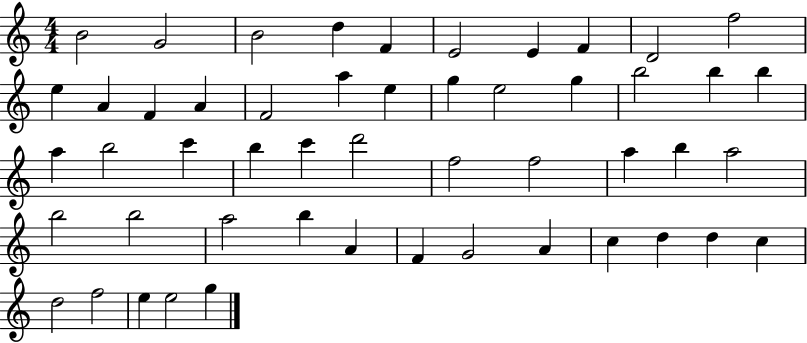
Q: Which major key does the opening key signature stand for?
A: C major